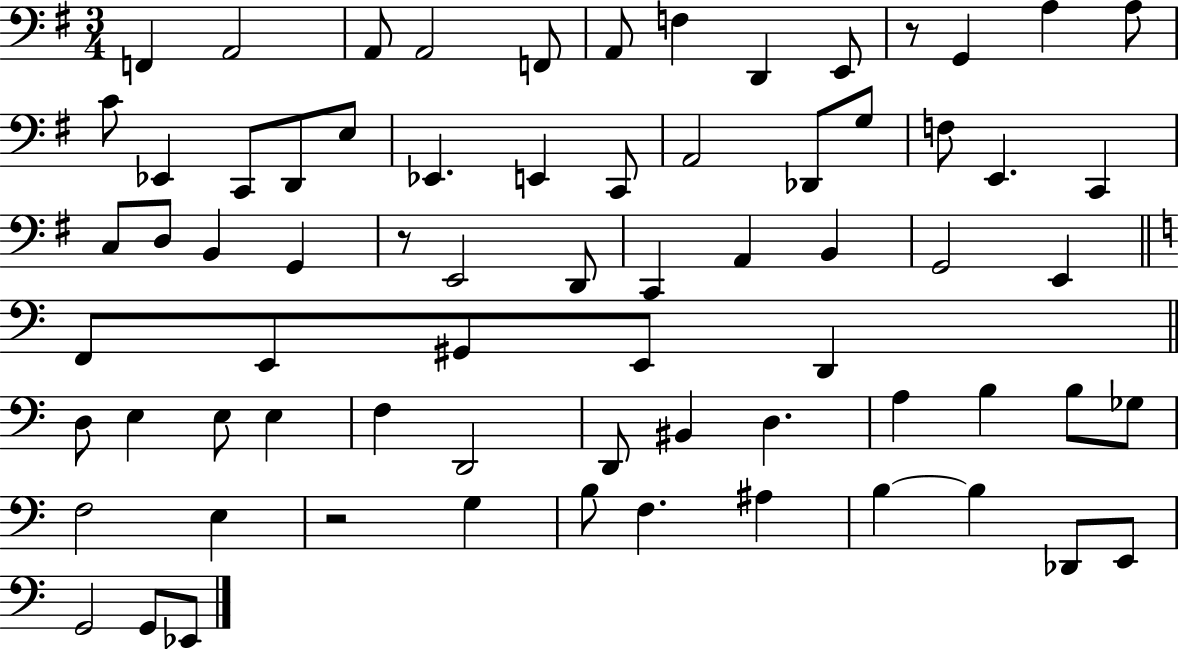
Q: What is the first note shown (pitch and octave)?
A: F2